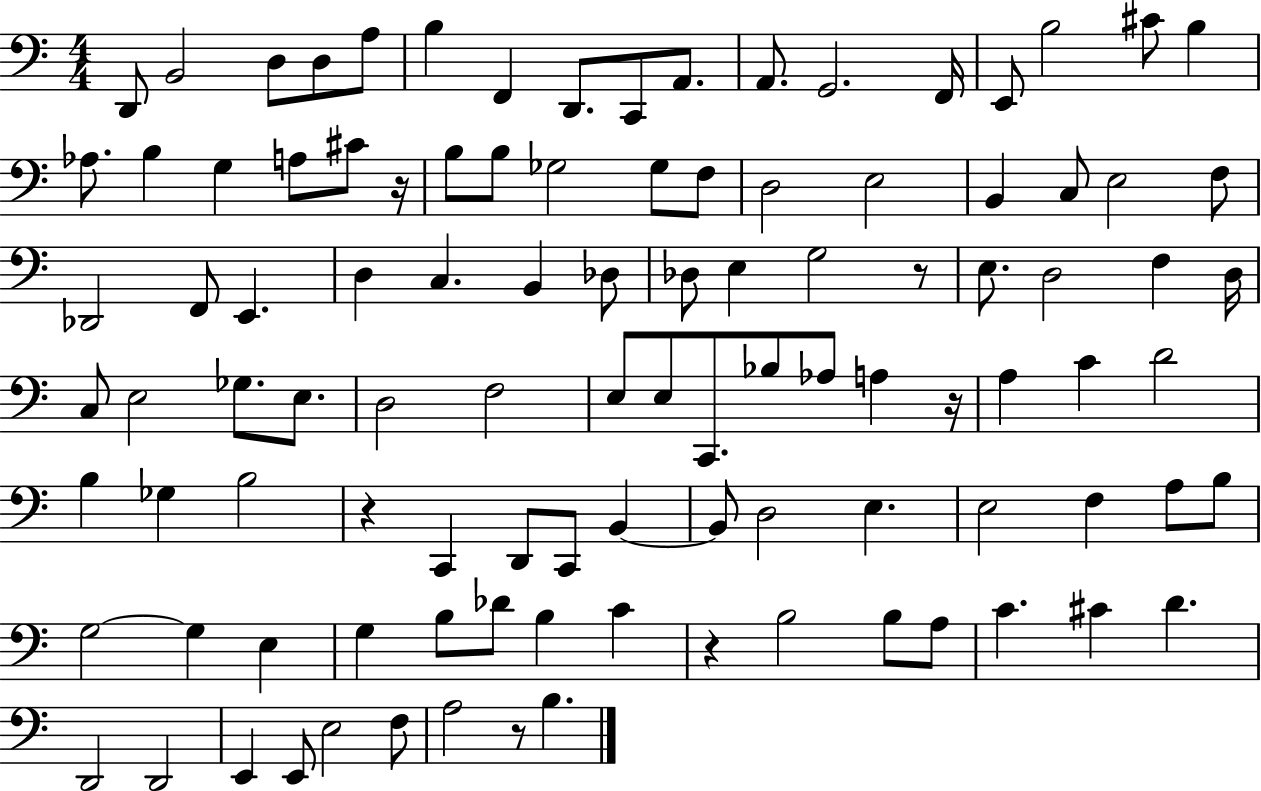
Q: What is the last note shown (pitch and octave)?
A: B3